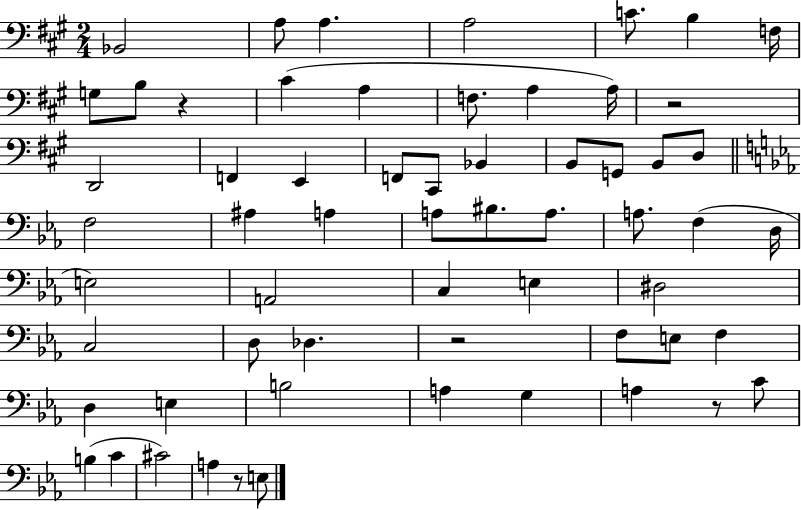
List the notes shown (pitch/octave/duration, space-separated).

Bb2/h A3/e A3/q. A3/h C4/e. B3/q F3/s G3/e B3/e R/q C#4/q A3/q F3/e. A3/q A3/s R/h D2/h F2/q E2/q F2/e C#2/e Bb2/q B2/e G2/e B2/e D3/e F3/h A#3/q A3/q A3/e B#3/e. A3/e. A3/e. F3/q D3/s E3/h A2/h C3/q E3/q D#3/h C3/h D3/e Db3/q. R/h F3/e E3/e F3/q D3/q E3/q B3/h A3/q G3/q A3/q R/e C4/e B3/q C4/q C#4/h A3/q R/e E3/e